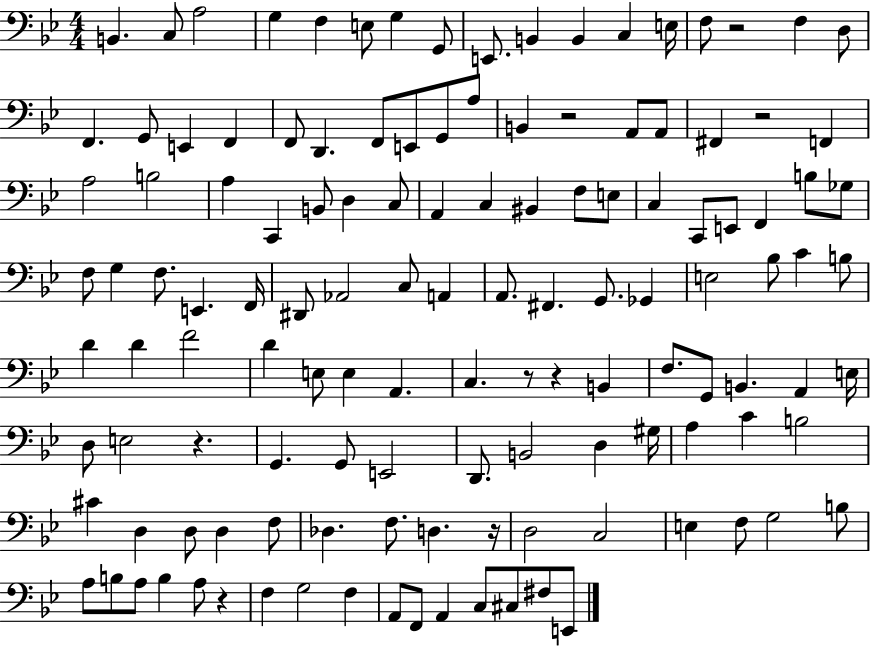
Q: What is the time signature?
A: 4/4